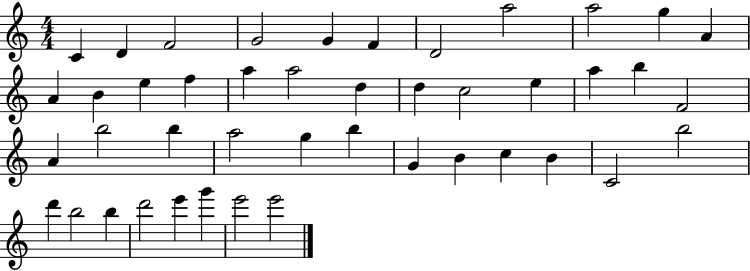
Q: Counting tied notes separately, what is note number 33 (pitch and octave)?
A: C5